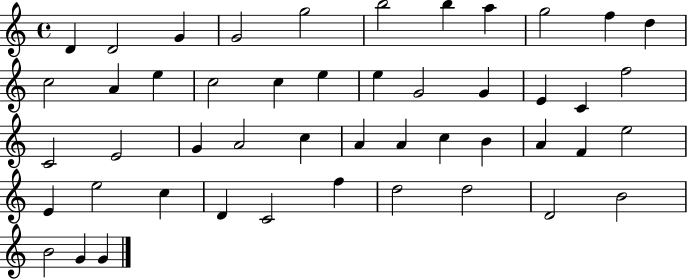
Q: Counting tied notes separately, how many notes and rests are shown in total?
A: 48